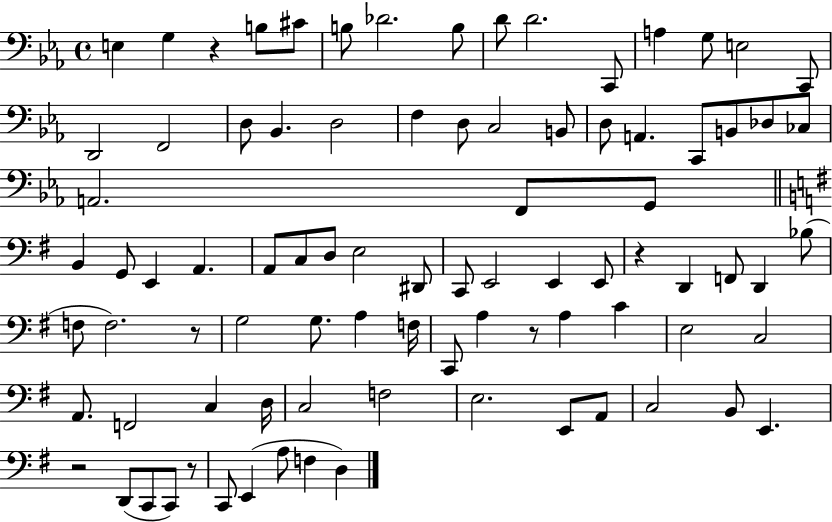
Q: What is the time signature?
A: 4/4